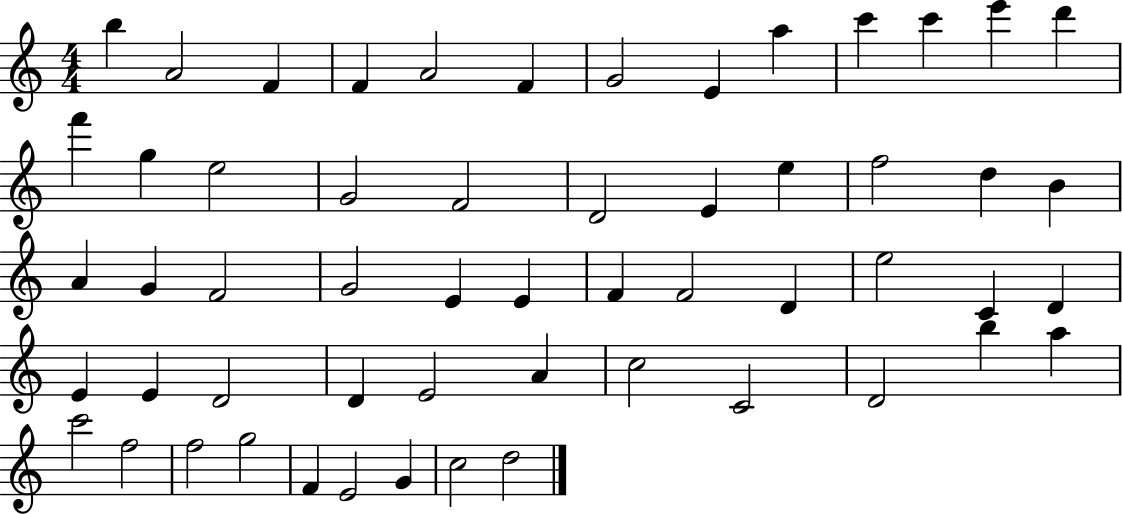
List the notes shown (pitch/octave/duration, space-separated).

B5/q A4/h F4/q F4/q A4/h F4/q G4/h E4/q A5/q C6/q C6/q E6/q D6/q F6/q G5/q E5/h G4/h F4/h D4/h E4/q E5/q F5/h D5/q B4/q A4/q G4/q F4/h G4/h E4/q E4/q F4/q F4/h D4/q E5/h C4/q D4/q E4/q E4/q D4/h D4/q E4/h A4/q C5/h C4/h D4/h B5/q A5/q C6/h F5/h F5/h G5/h F4/q E4/h G4/q C5/h D5/h